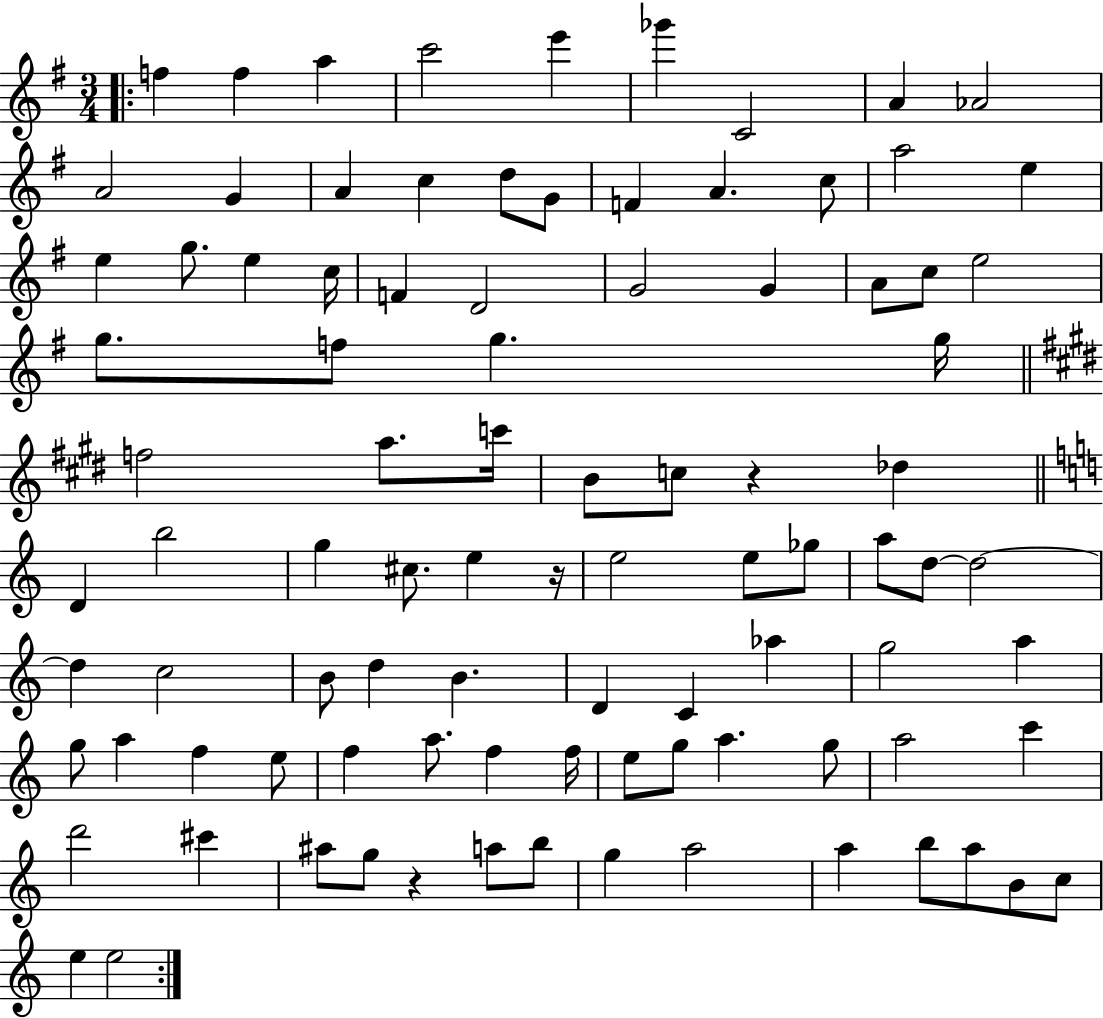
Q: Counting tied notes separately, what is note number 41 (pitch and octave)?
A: Db5